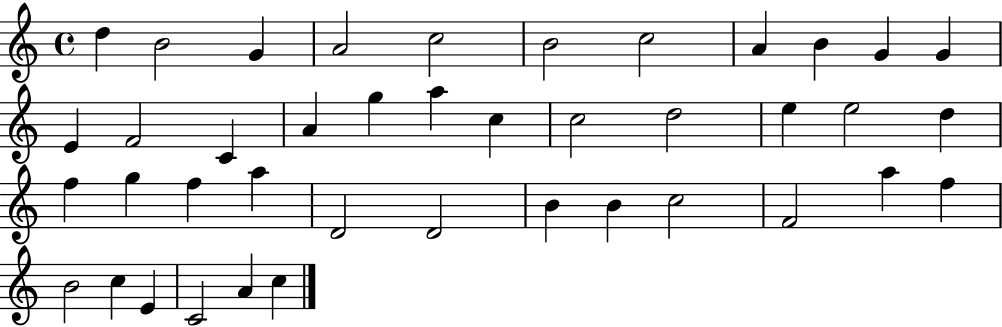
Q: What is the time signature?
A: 4/4